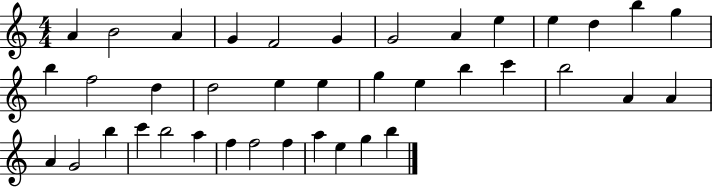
X:1
T:
M:4/4
L:1/8
K:C
A2 B4 A2 | G2 F4 G2 | G4 A2 e2 | e2 d2 b2 g2 |
b2 f4 d2 | d4 e2 e2 | g2 e2 b2 c'2 | b4 A2 A2 |
A2 G4 b2 | c'2 b4 a2 | f2 f4 f2 | a2 e2 g2 b2 |]